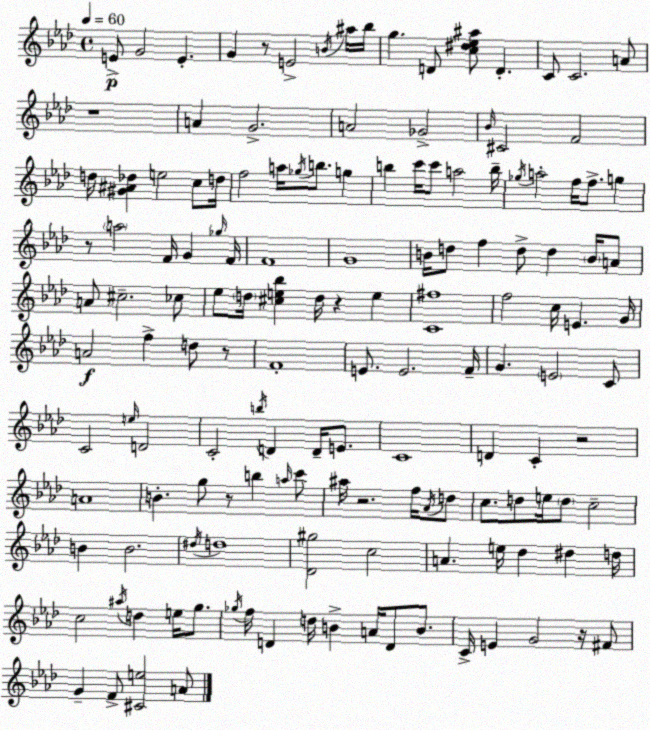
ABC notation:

X:1
T:
M:C
L:1/8
Q:1/4=60
K:Fm
!p!!accent!=E G4 .=E3 | G2 z !accent!=E4 {/=B/2} ^a/2 _b/2 | g3 =D [c^de^a] .=D3 | C C6 =A |
z8 | =A2 !accent!G6 | =A4 !accent!_G4 | {B/2} ^C4 F4 |
=d/2 [^G^A_d]2 =e4 c =d/2 | f4 =a/2 {/_g/2} =b3/2 =g2 | =b2 c'/2 c' =a4 !tenuto!=b/2 | {/_g/2} .=a4 f/2 !accent!f3/2 =g2 |
z =a4 F/2 G2 {_g/2} F/2 | F8 | G8 | =B/2 =d f2 !accent!=d =d2 =B/2 =A |
=A !tenuto!^c6 _c | e =d/2 [^c=eb]2 =d/2 z2 =e2 | [C^f]8 | f4 c/2 =E3 G/2 |
!f!=A4 !accent!f2 =d z | .F8 | =E3/2 =E6 !tenuto!F/2 | G3 =E4 C |
C4 {=e/2} =D4 | .C4 {/=b/2} =D2 !tenuto!=D/2 =E3/2 | C8 | =D2 .C2 z4 |
=A8 | .=B3 g z =b2 {=a/2} c' | ^a/2 z6 f/2 {/_A/2} =d | c3/2 =d =e/2 =d !tenuto!c4 |
=B2 =B6 | {/^d/2} =d8 | [D^g]4 c4 | =A3 =e/2 d2 ^d2 =d/2 |
c4 {/^a/2} =d2 =e/2 g3/2 | {/_g/2} f/2 =D2 =d/2 !accent!=B2 =A/2 =D =B3/2 | !accent!C/2 =E2 G4 z/2 ^F | !tenuto!G2 !accent!F [^C=e]4 =A |]